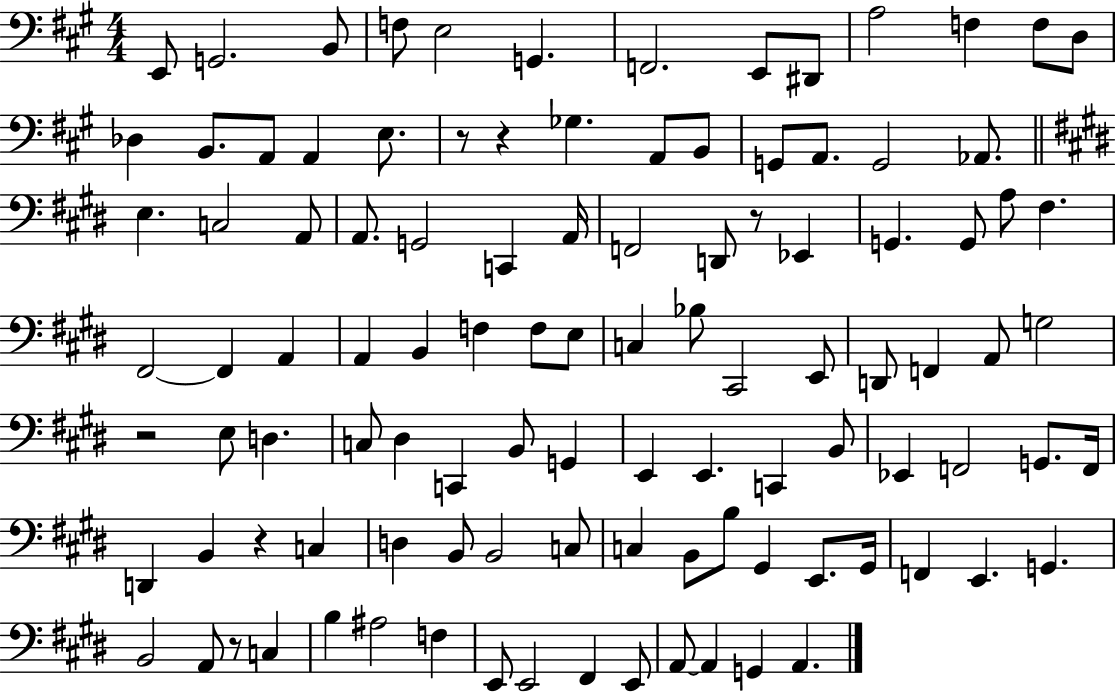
X:1
T:
M:4/4
L:1/8
K:A clef=bass
E,, =G,,6 B,, | =F, E,4 =G,,3 | =F,,6 E,, ^D,, | A,4 =F,2 =F, D, |
_D,2 B,,3/2 A,, A,,2 E,3/2 | z z2 _G,3 A,, B,, | =G,, A,,3/2 =G,,4 _A,,3/2 ||
K:E clef=bass
E,3 =C,4 A,, | A,,3/2 =G,,4 =C,,2 A,,/2 | =F,,4 =D,, z _E,,2 | =G,,3 =G,, A, F,3 |
F,,4- F,,2 A,,2 | A,,2 B,,2 =F,2 =F, E, | =C,2 _B, ^C,,4 E,, | =D,, =F,,2 A,, =G,4 |
z4 E, =D,3 | =C, D,2 =C,,2 B,, =G,,2 | E,,2 E,,3 =C,,2 B,, | _E,,2 =F,,4 =G,,3/2 =F,,/2 |
=D,,2 B,,2 z2 =C,2 | =D,2 B,, B,,4 =C, | =C,2 B,, B, G,,2 E,,3/2 G,,/2 | =F,,2 E,,3 =G,,3 |
B,,4 A,, z =C,2 | B,2 ^A,4 =F,2 | E,, E,,4 F,,2 E,, | A,,- A,,2 =G,,2 A,,3 |]